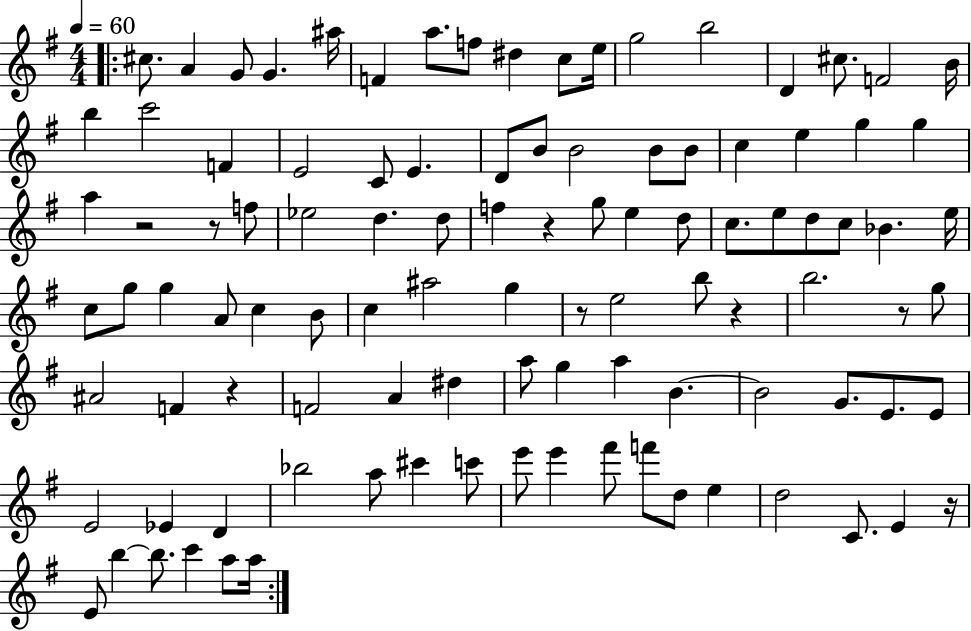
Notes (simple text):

C#5/e. A4/q G4/e G4/q. A#5/s F4/q A5/e. F5/e D#5/q C5/e E5/s G5/h B5/h D4/q C#5/e. F4/h B4/s B5/q C6/h F4/q E4/h C4/e E4/q. D4/e B4/e B4/h B4/e B4/e C5/q E5/q G5/q G5/q A5/q R/h R/e F5/e Eb5/h D5/q. D5/e F5/q R/q G5/e E5/q D5/e C5/e. E5/e D5/e C5/e Bb4/q. E5/s C5/e G5/e G5/q A4/e C5/q B4/e C5/q A#5/h G5/q R/e E5/h B5/e R/q B5/h. R/e G5/e A#4/h F4/q R/q F4/h A4/q D#5/q A5/e G5/q A5/q B4/q. B4/h G4/e. E4/e. E4/e E4/h Eb4/q D4/q Bb5/h A5/e C#6/q C6/e E6/e E6/q F#6/e F6/e D5/e E5/q D5/h C4/e. E4/q R/s E4/e B5/q B5/e. C6/q A5/e A5/s